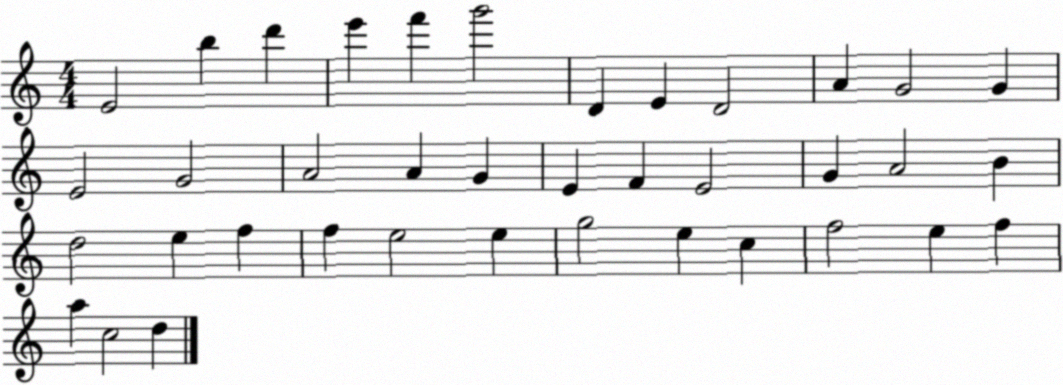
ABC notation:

X:1
T:
M:4/4
L:1/8
K:C
E4 b2 d'2 | e'2 f'2 g'4 | D2 E2 D4 | A2 G4 G2 |
E4 G4 | A4 A2 G2 | E2 F2 E4 | G2 A4 B2 |
d4 e2 f2 | f2 e4 e2 | g4 e2 c2 | f4 e2 f2 |
a2 c4 d2 |]